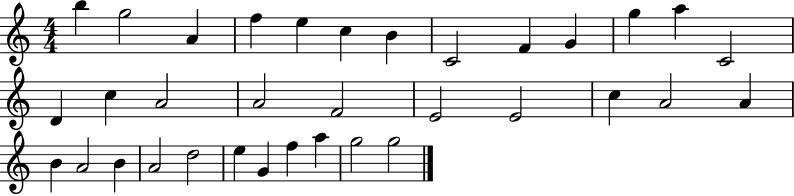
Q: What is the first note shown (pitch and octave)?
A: B5